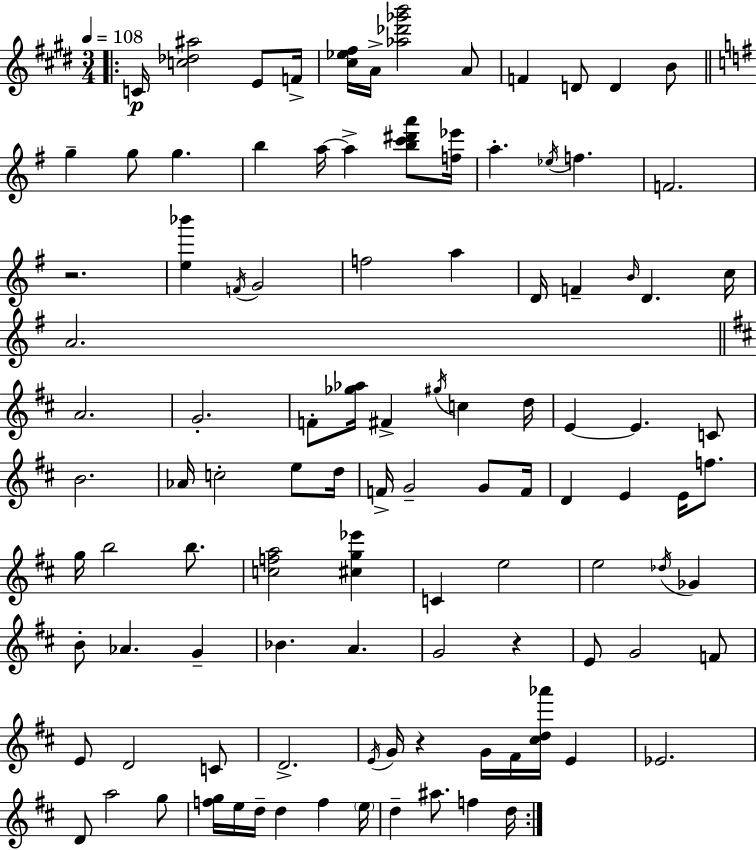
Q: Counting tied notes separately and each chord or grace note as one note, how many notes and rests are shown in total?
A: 105